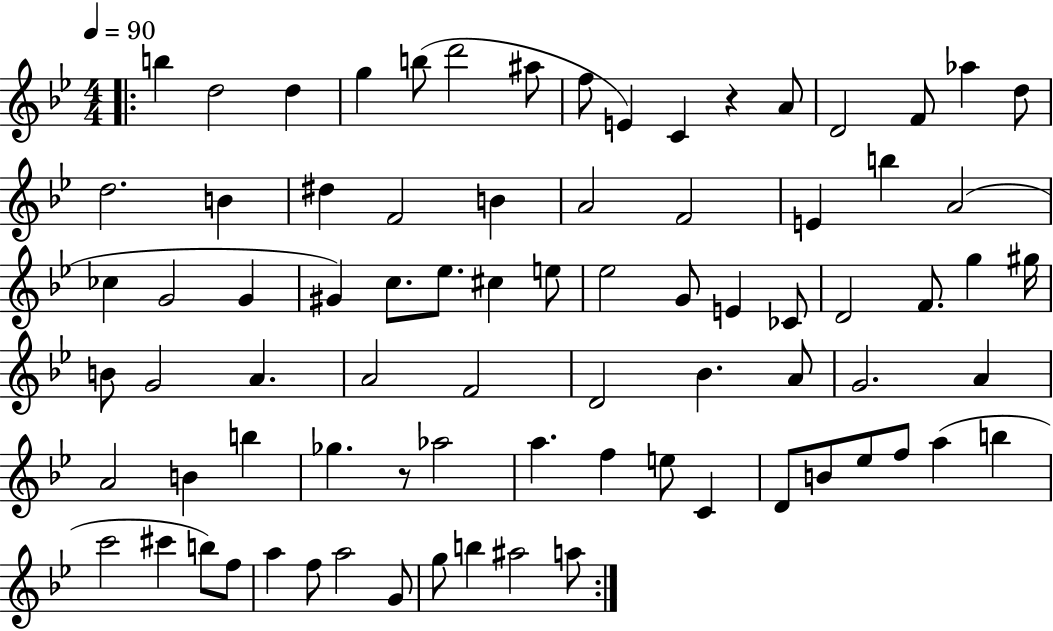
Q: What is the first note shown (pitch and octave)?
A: B5